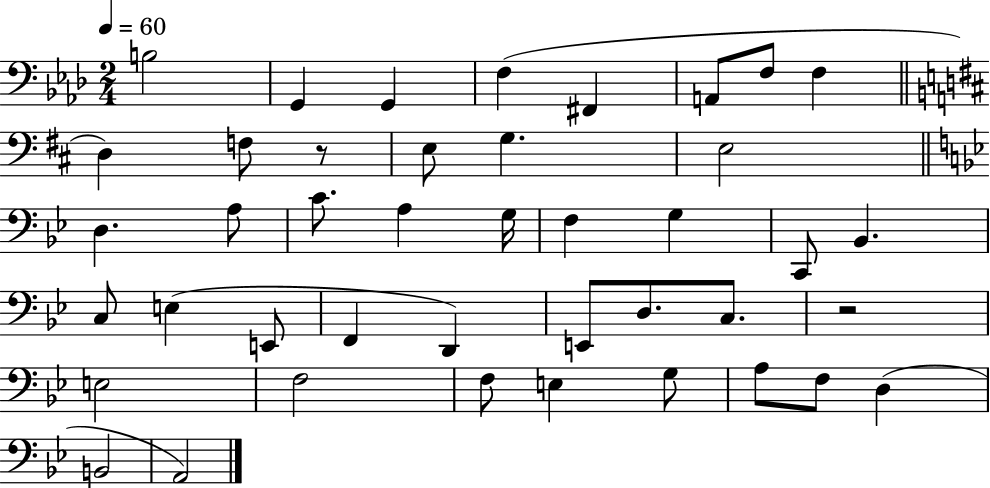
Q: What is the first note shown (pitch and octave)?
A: B3